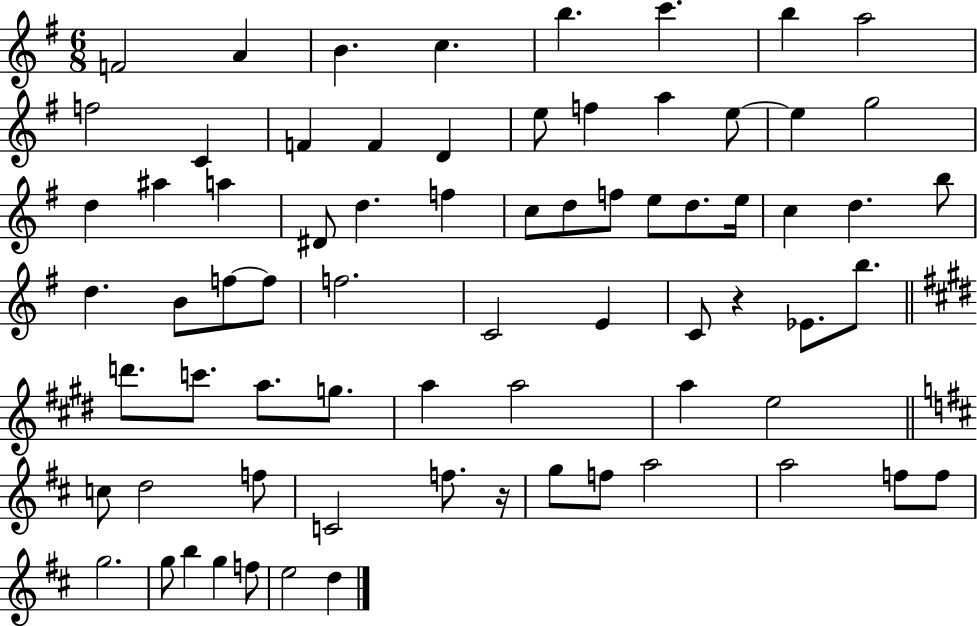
X:1
T:
M:6/8
L:1/8
K:G
=F4 A2 | B3 c3 | b3 c'3 | b2 a4 |
=f4 C2 | =F2 =F2 D2 | e =f2 a2 e- | e2 g4 |
d2 ^a2 =a2 | ^D =d3 =f2 | c d =f e d3/2 e/2 | c2 d3 b |
d3 B =f- =f | =f6 | C4 E2 | C z2 _E3/2 b3/2 ||
K:E
=d'3/2 =c'3/2 a3/2 =g3/2 | a2 a4 | a2 e4 ||
K:D
=c d4 =f | =C4 =f3/2 z/2 | g =f a4 | a4 =f =f |
g6 | g b2 g2 =f | e4 d2 |]